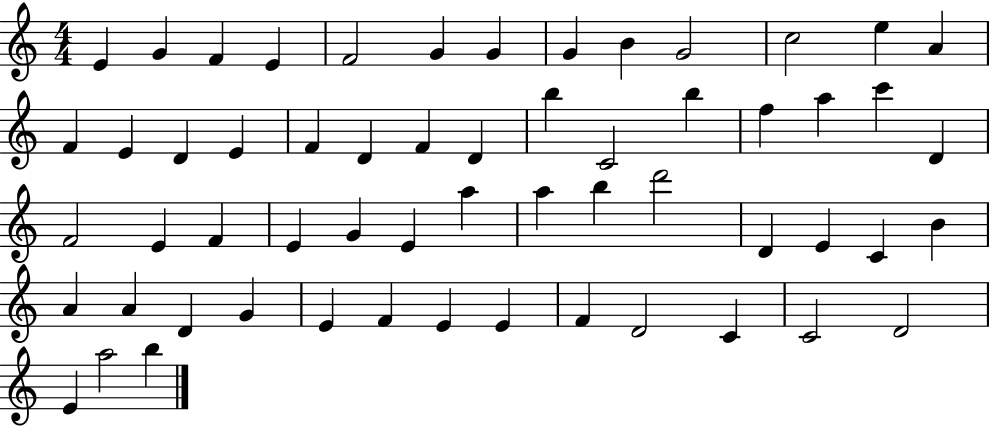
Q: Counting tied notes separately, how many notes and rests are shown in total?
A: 58